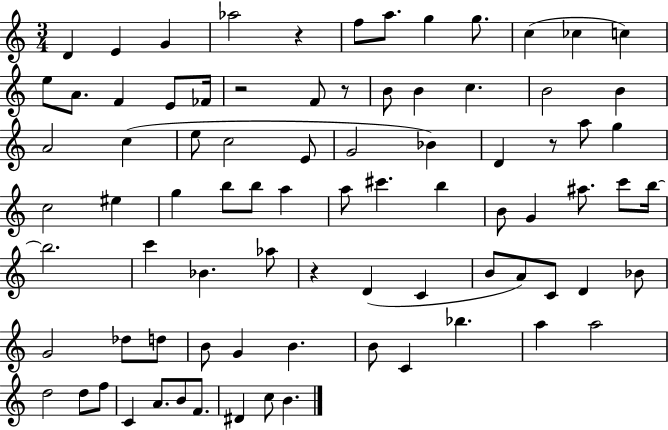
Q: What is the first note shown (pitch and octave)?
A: D4